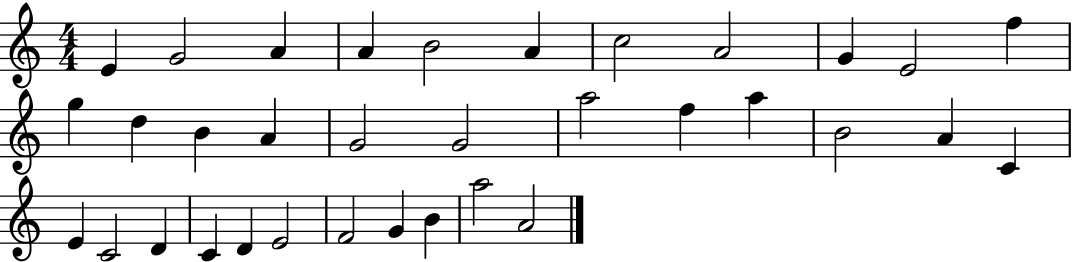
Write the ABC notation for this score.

X:1
T:
M:4/4
L:1/8
K:C
E2 G4 A2 | A2 B4 A2 | c4 A4 | G2 E4 f2 |
g2 d2 B2 A2 | G4 G4 | a4 f2 a2 | B4 A2 C2 |
E2 C4 D2 | C2 D2 E4 | F4 G2 B2 | a4 A4 |]